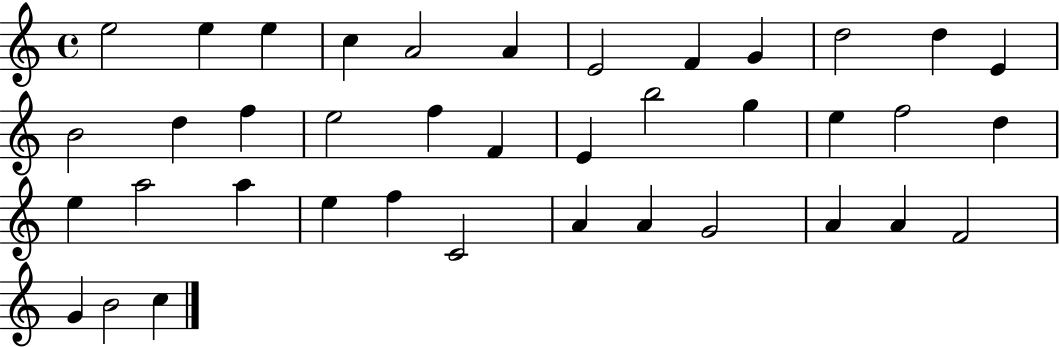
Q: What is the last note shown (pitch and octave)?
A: C5